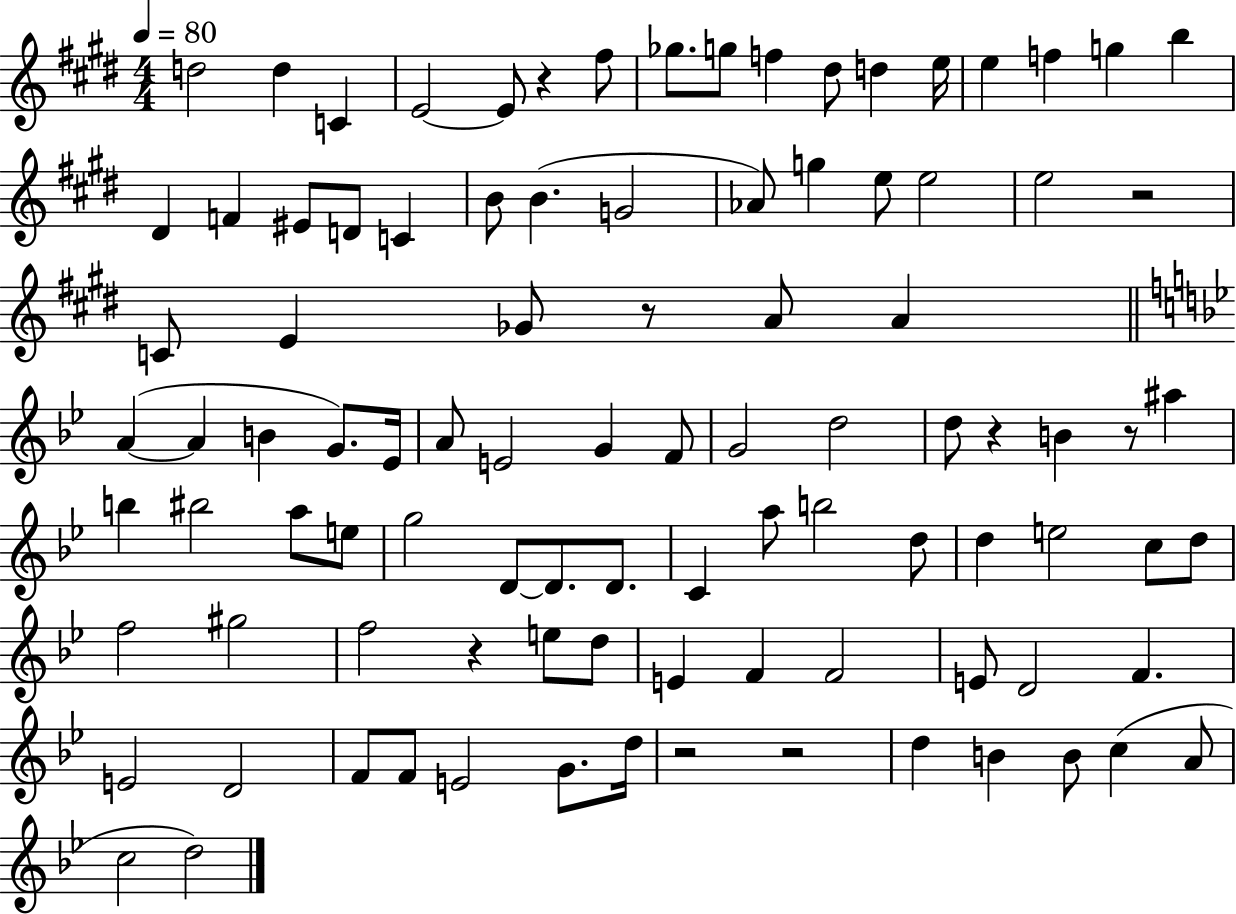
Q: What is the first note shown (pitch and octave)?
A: D5